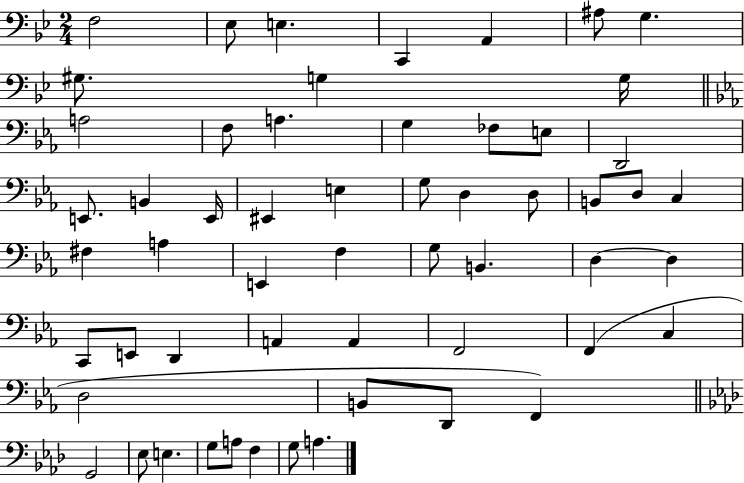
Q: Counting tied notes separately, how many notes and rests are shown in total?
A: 56